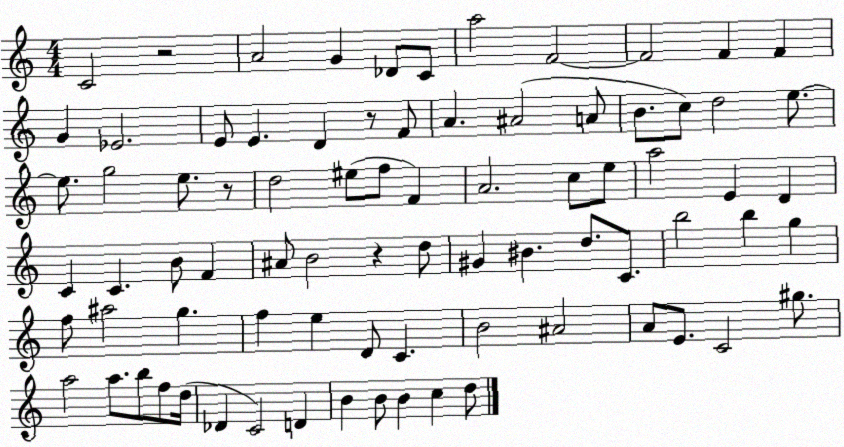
X:1
T:
M:4/4
L:1/8
K:C
C4 z4 | A4 G2 _D C | a4 F4- | F4 F2 F2 |
G2 _E6 | E E3 D2 z F | A3 (^A4 =A | B3/2 c) d4 e3/2- |
e3/2 g4 e3/2 z | d4 (^e f F2) | A6 c e | a4 E2 D2 |
C2 C3 B F2 | ^A B4 z2 d | ^G2 ^B3 d3/2 C3/2 | b4 b2 g2 |
f ^a4 g3 | f2 e2 D C3 | B4 ^A4 | A E3/2 C4 ^g3/2 |
a4 a3/2 b f (d/2 | _D2 C4) =D2 | B2 B B2 c2 d |]